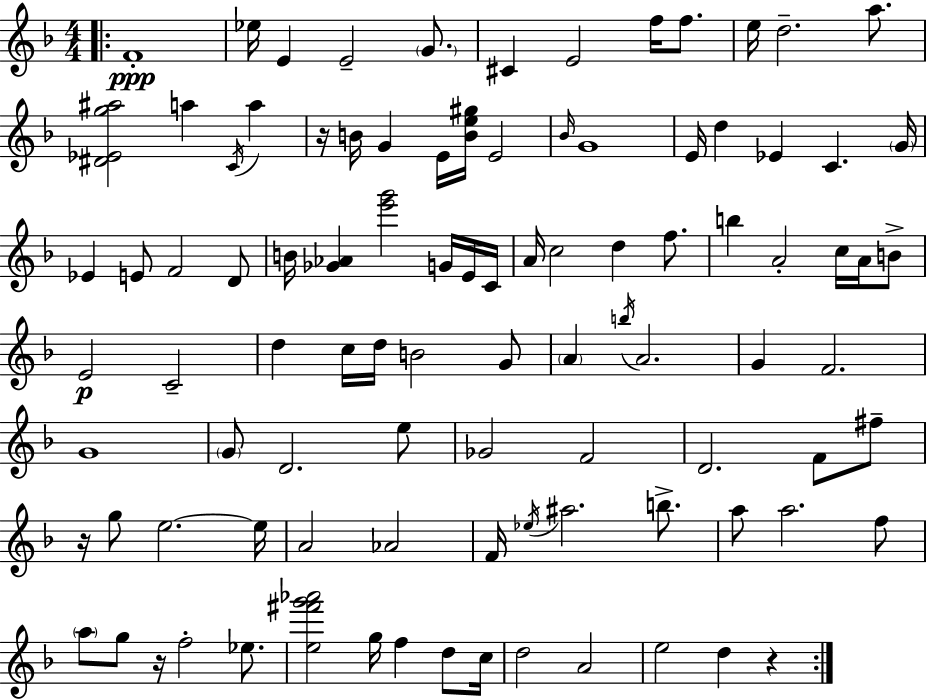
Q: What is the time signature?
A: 4/4